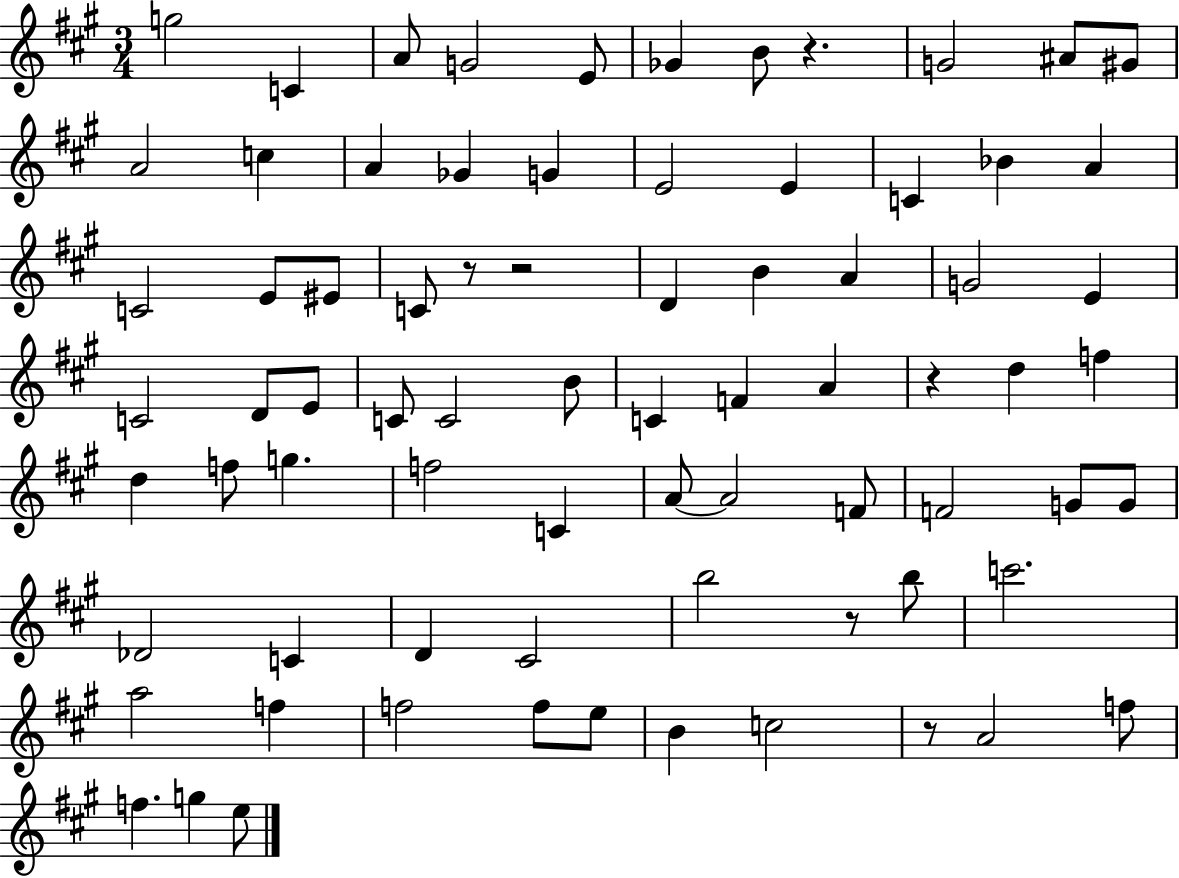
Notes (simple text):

G5/h C4/q A4/e G4/h E4/e Gb4/q B4/e R/q. G4/h A#4/e G#4/e A4/h C5/q A4/q Gb4/q G4/q E4/h E4/q C4/q Bb4/q A4/q C4/h E4/e E#4/e C4/e R/e R/h D4/q B4/q A4/q G4/h E4/q C4/h D4/e E4/e C4/e C4/h B4/e C4/q F4/q A4/q R/q D5/q F5/q D5/q F5/e G5/q. F5/h C4/q A4/e A4/h F4/e F4/h G4/e G4/e Db4/h C4/q D4/q C#4/h B5/h R/e B5/e C6/h. A5/h F5/q F5/h F5/e E5/e B4/q C5/h R/e A4/h F5/e F5/q. G5/q E5/e